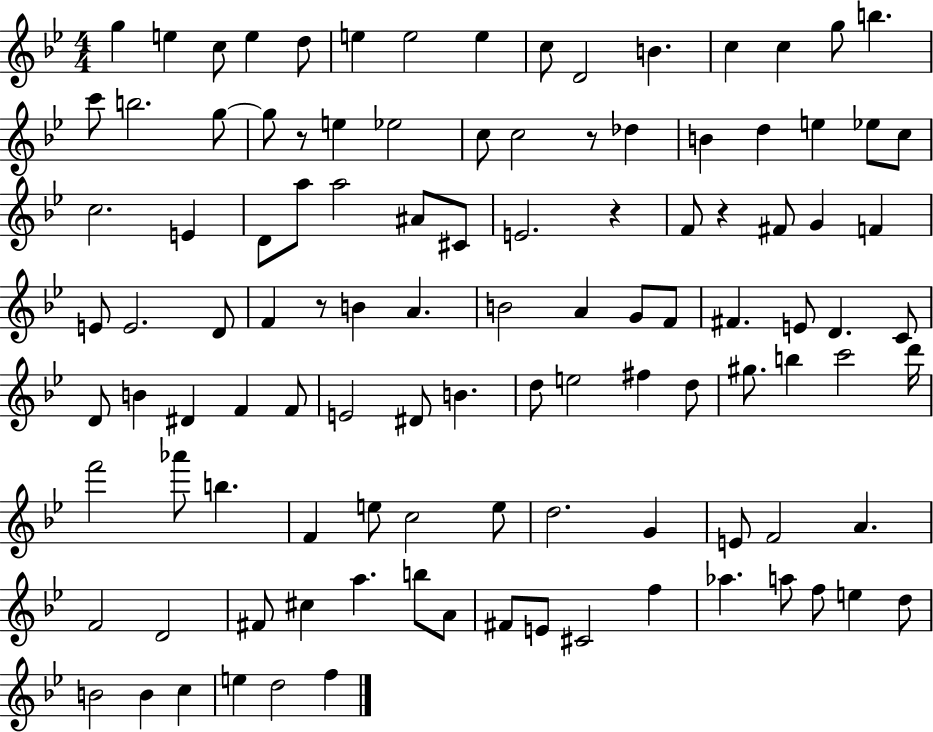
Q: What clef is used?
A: treble